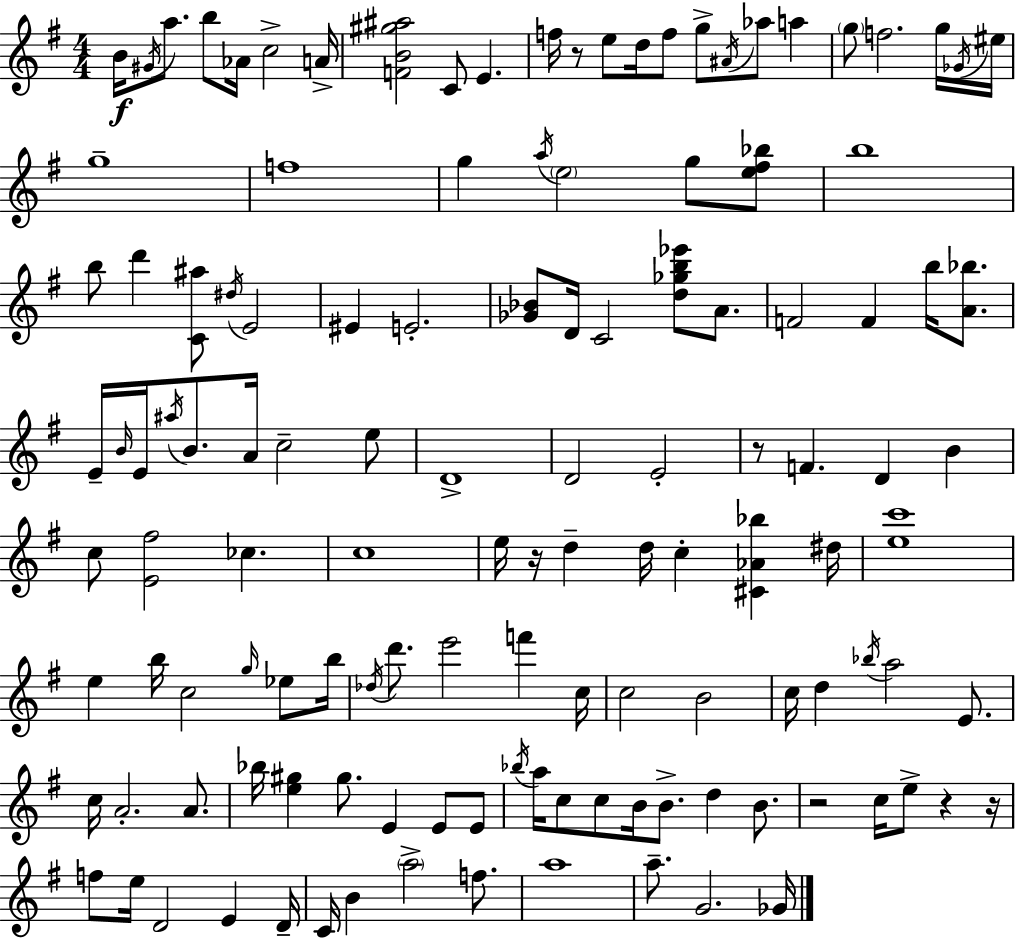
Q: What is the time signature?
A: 4/4